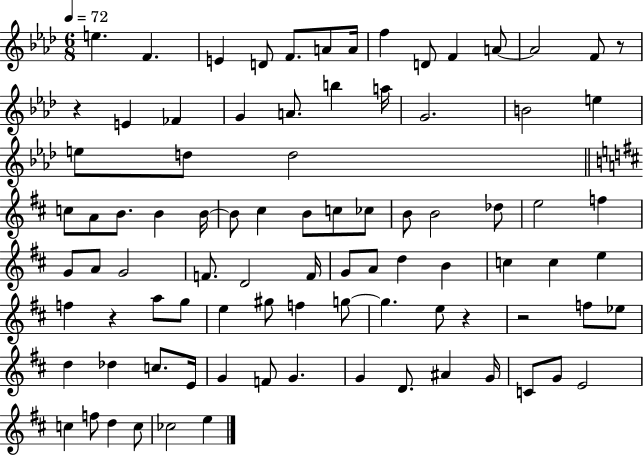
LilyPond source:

{
  \clef treble
  \numericTimeSignature
  \time 6/8
  \key aes \major
  \tempo 4 = 72
  e''4. f'4. | e'4 d'8 f'8. a'8 a'16 | f''4 d'8 f'4 a'8~ | a'2 f'8 r8 | \break r4 e'4 fes'4 | g'4 a'8. b''4 a''16 | g'2. | b'2 e''4 | \break e''8 d''8 d''2 | \bar "||" \break \key b \minor c''8 a'8 b'8. b'4 b'16~ | b'8 cis''4 b'8 c''8 ces''8 | b'8 b'2 des''8 | e''2 f''4 | \break g'8 a'8 g'2 | f'8. d'2 f'16 | g'8 a'8 d''4 b'4 | c''4 c''4 e''4 | \break f''4 r4 a''8 g''8 | e''4 gis''8 f''4 g''8~ | g''4. e''8 r4 | r2 f''8 ees''8 | \break d''4 des''4 c''8. e'16 | g'4 f'8 g'4. | g'4 d'8. ais'4 g'16 | c'8 g'8 e'2 | \break c''4 f''8 d''4 c''8 | ces''2 e''4 | \bar "|."
}